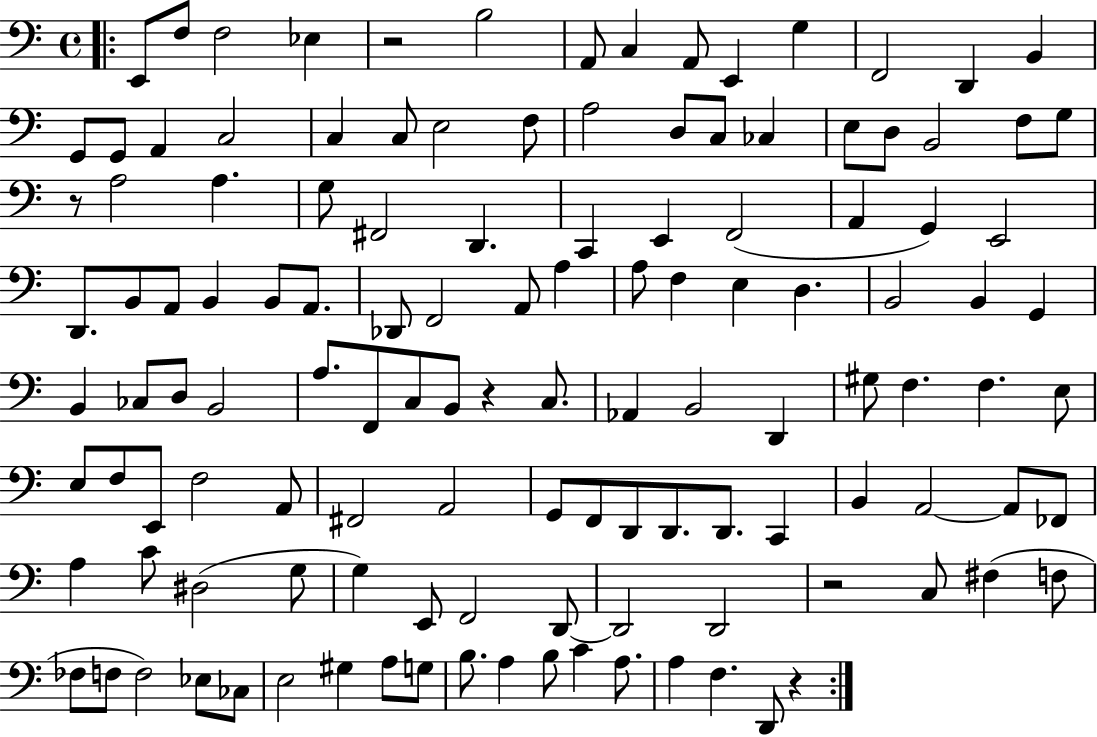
E2/e F3/e F3/h Eb3/q R/h B3/h A2/e C3/q A2/e E2/q G3/q F2/h D2/q B2/q G2/e G2/e A2/q C3/h C3/q C3/e E3/h F3/e A3/h D3/e C3/e Cb3/q E3/e D3/e B2/h F3/e G3/e R/e A3/h A3/q. G3/e F#2/h D2/q. C2/q E2/q F2/h A2/q G2/q E2/h D2/e. B2/e A2/e B2/q B2/e A2/e. Db2/e F2/h A2/e A3/q A3/e F3/q E3/q D3/q. B2/h B2/q G2/q B2/q Cb3/e D3/e B2/h A3/e. F2/e C3/e B2/e R/q C3/e. Ab2/q B2/h D2/q G#3/e F3/q. F3/q. E3/e E3/e F3/e E2/e F3/h A2/e F#2/h A2/h G2/e F2/e D2/e D2/e. D2/e. C2/q B2/q A2/h A2/e Fb2/e A3/q C4/e D#3/h G3/e G3/q E2/e F2/h D2/e D2/h D2/h R/h C3/e F#3/q F3/e Fb3/e F3/e F3/h Eb3/e Cb3/e E3/h G#3/q A3/e G3/e B3/e. A3/q B3/e C4/q A3/e. A3/q F3/q. D2/e R/q